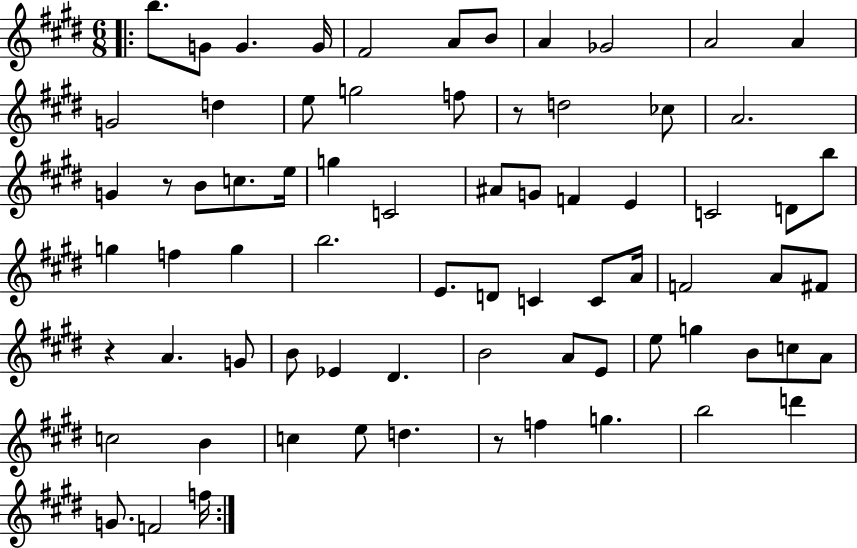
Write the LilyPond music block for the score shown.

{
  \clef treble
  \numericTimeSignature
  \time 6/8
  \key e \major
  \repeat volta 2 { \bar ".|:" b''8. g'8 g'4. g'16 | fis'2 a'8 b'8 | a'4 ges'2 | a'2 a'4 | \break g'2 d''4 | e''8 g''2 f''8 | r8 d''2 ces''8 | a'2. | \break g'4 r8 b'8 c''8. e''16 | g''4 c'2 | ais'8 g'8 f'4 e'4 | c'2 d'8 b''8 | \break g''4 f''4 g''4 | b''2. | e'8. d'8 c'4 c'8 a'16 | f'2 a'8 fis'8 | \break r4 a'4. g'8 | b'8 ees'4 dis'4. | b'2 a'8 e'8 | e''8 g''4 b'8 c''8 a'8 | \break c''2 b'4 | c''4 e''8 d''4. | r8 f''4 g''4. | b''2 d'''4 | \break g'8. f'2 f''16 | }
}